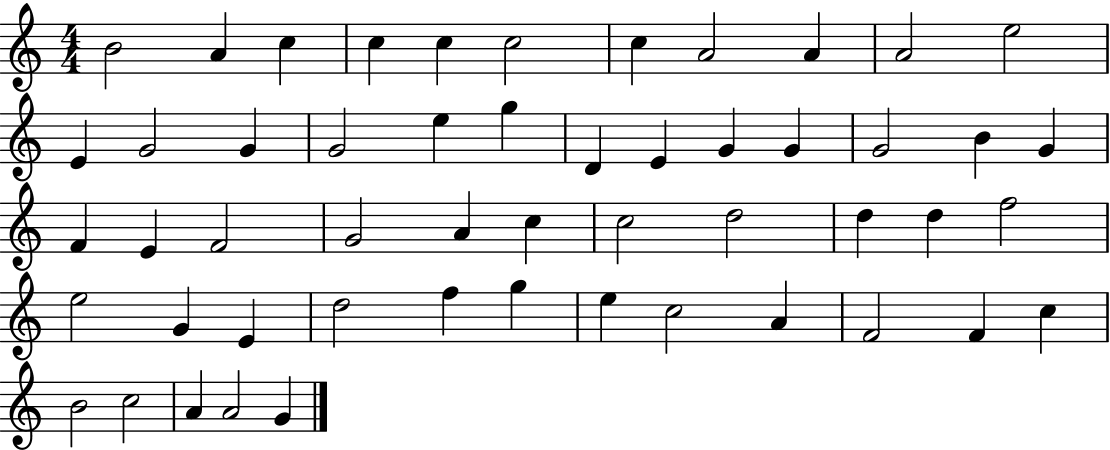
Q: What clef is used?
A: treble